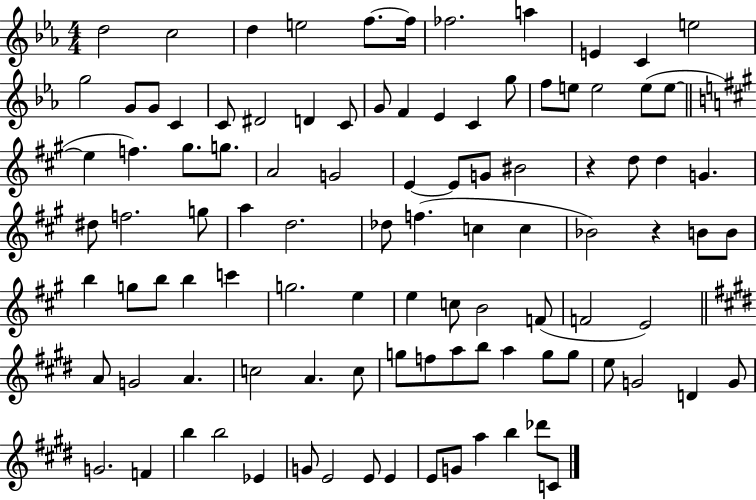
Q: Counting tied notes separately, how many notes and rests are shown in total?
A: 101